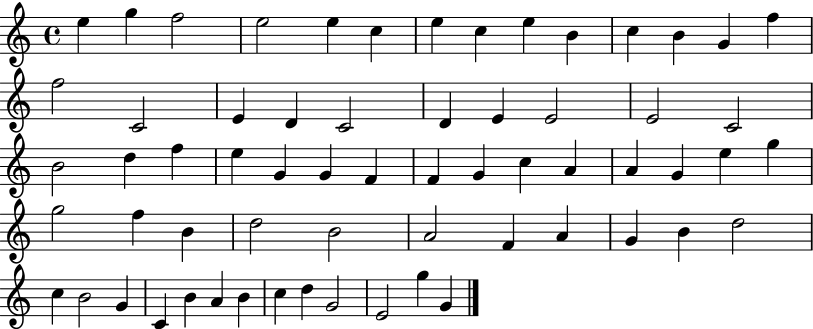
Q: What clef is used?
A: treble